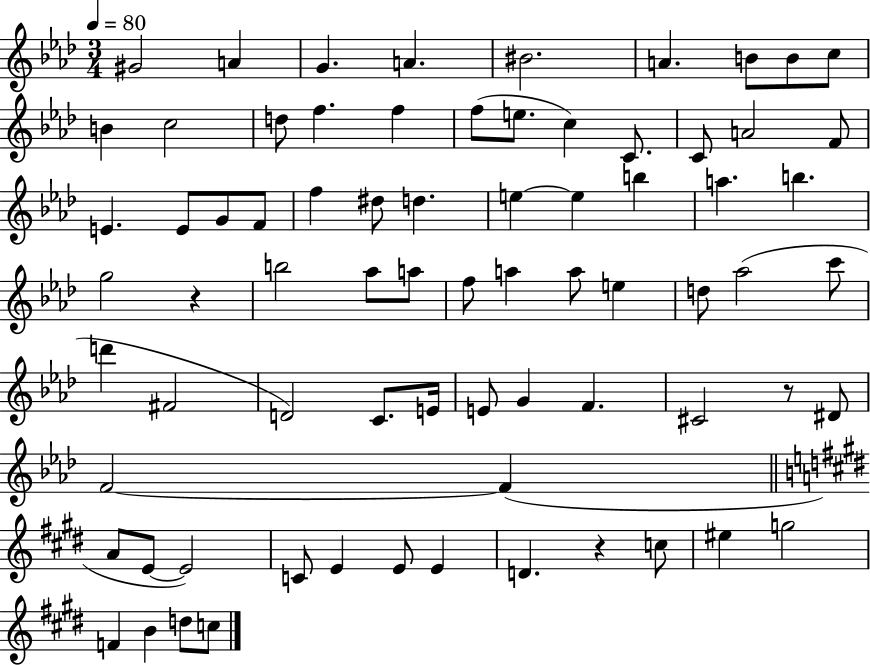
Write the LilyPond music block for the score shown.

{
  \clef treble
  \numericTimeSignature
  \time 3/4
  \key aes \major
  \tempo 4 = 80
  gis'2 a'4 | g'4. a'4. | bis'2. | a'4. b'8 b'8 c''8 | \break b'4 c''2 | d''8 f''4. f''4 | f''8( e''8. c''4) c'8. | c'8 a'2 f'8 | \break e'4. e'8 g'8 f'8 | f''4 dis''8 d''4. | e''4~ e''4 b''4 | a''4. b''4. | \break g''2 r4 | b''2 aes''8 a''8 | f''8 a''4 a''8 e''4 | d''8 aes''2( c'''8 | \break d'''4 fis'2 | d'2) c'8. e'16 | e'8 g'4 f'4. | cis'2 r8 dis'8 | \break f'2~ f'4( | \bar "||" \break \key e \major a'8 e'8~ e'2) | c'8 e'4 e'8 e'4 | d'4. r4 c''8 | eis''4 g''2 | \break f'4 b'4 d''8 c''8 | \bar "|."
}